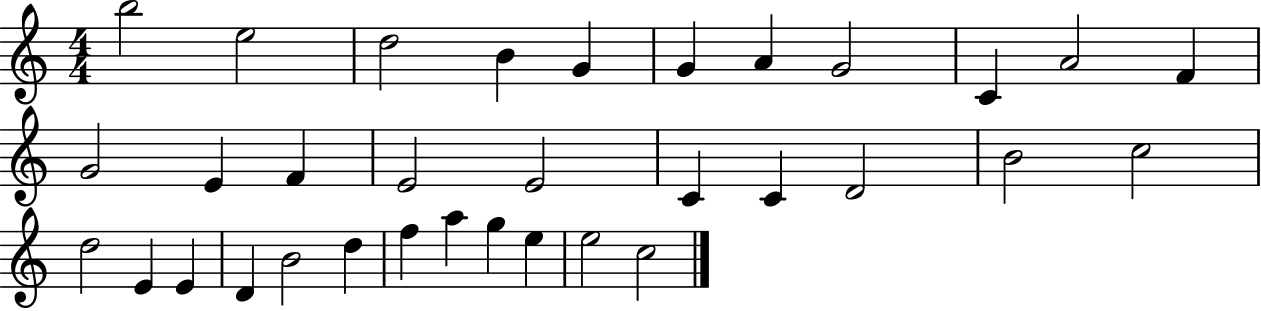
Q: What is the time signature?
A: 4/4